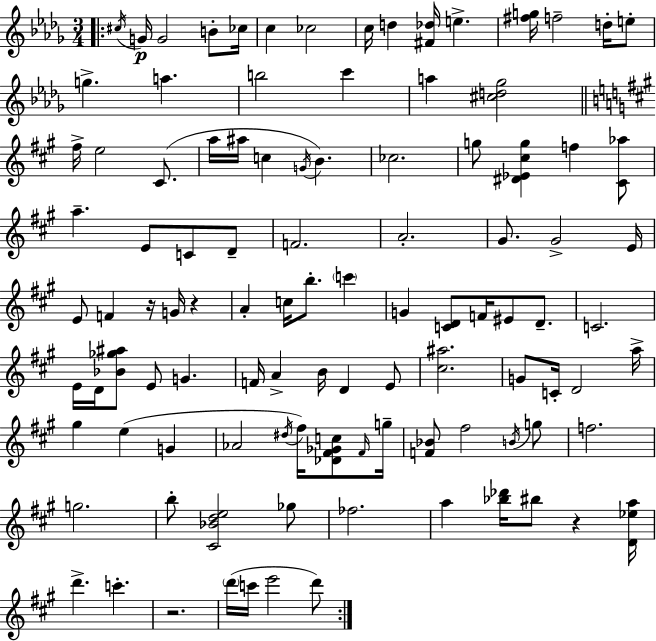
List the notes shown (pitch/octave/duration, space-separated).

{C#5/s} G4/s G4/h B4/e Cb5/s C5/q Cb5/h C5/s D5/q [F#4,Db5]/s E5/q. [F#5,G5]/s F5/h D5/s E5/e G5/q. A5/q. B5/h C6/q A5/q [C#5,D5,Gb5]/h F#5/s E5/h C#4/e. A5/s A#5/s C5/q {G4/s} B4/q. Cb5/h. G5/e [D#4,Eb4,C#5,G5]/q F5/q [C#4,Ab5]/e A5/q. E4/e C4/e D4/e F4/h. A4/h. G#4/e. G#4/h E4/s E4/e F4/q R/s G4/s R/q A4/q C5/s B5/e. C6/q G4/q [C4,D4]/e F4/s E#4/e D4/e. C4/h. E4/s D4/s [Bb4,Gb5,A#5]/e E4/e G4/q. F4/s A4/q B4/s D4/q E4/e [C#5,A#5]/h. G4/e C4/s D4/h A5/s G#5/q E5/q G4/q Ab4/h {D#5/s} F#5/s [Db4,F#4,Gb4,C5]/e {F#4/s} G5/s [F4,Bb4]/e F#5/h {B4/s} G5/e F5/h. G5/h. B5/e [C#4,Bb4,D5,E5]/h Gb5/e Fb5/h. A5/q [Bb5,Db6]/s B#5/e R/q [D4,Eb5,A5]/s D6/q. C6/q. R/h. D6/s C6/s E6/h D6/e